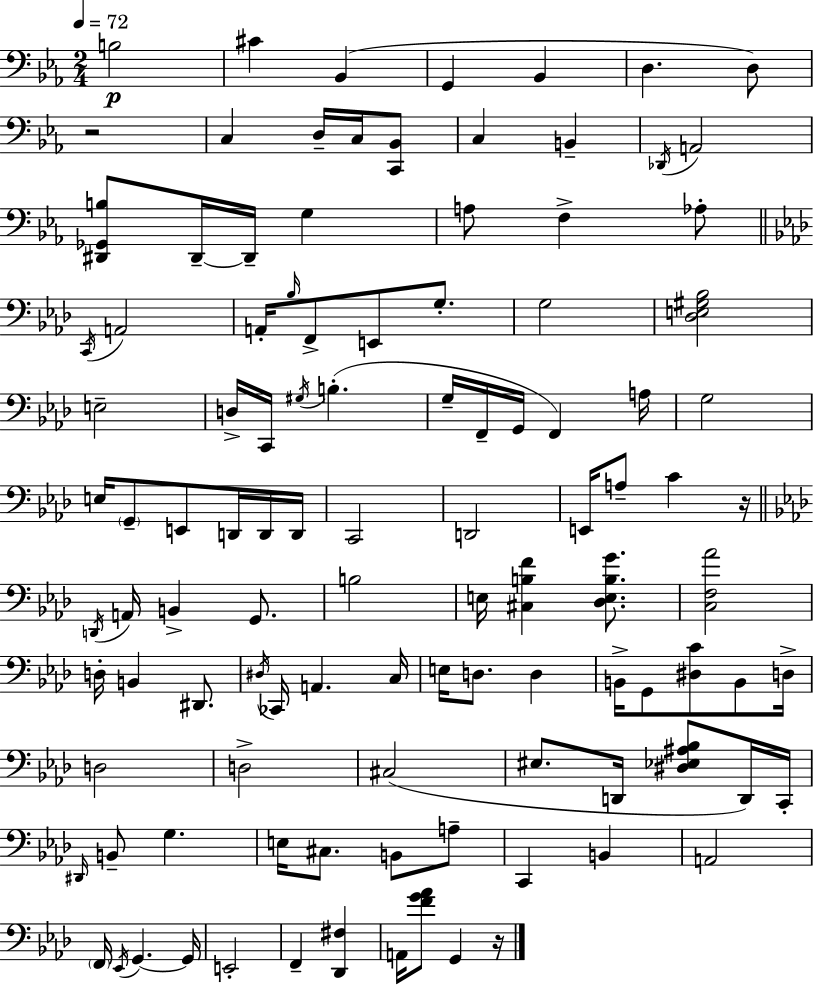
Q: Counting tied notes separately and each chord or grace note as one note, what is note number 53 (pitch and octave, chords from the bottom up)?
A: C4